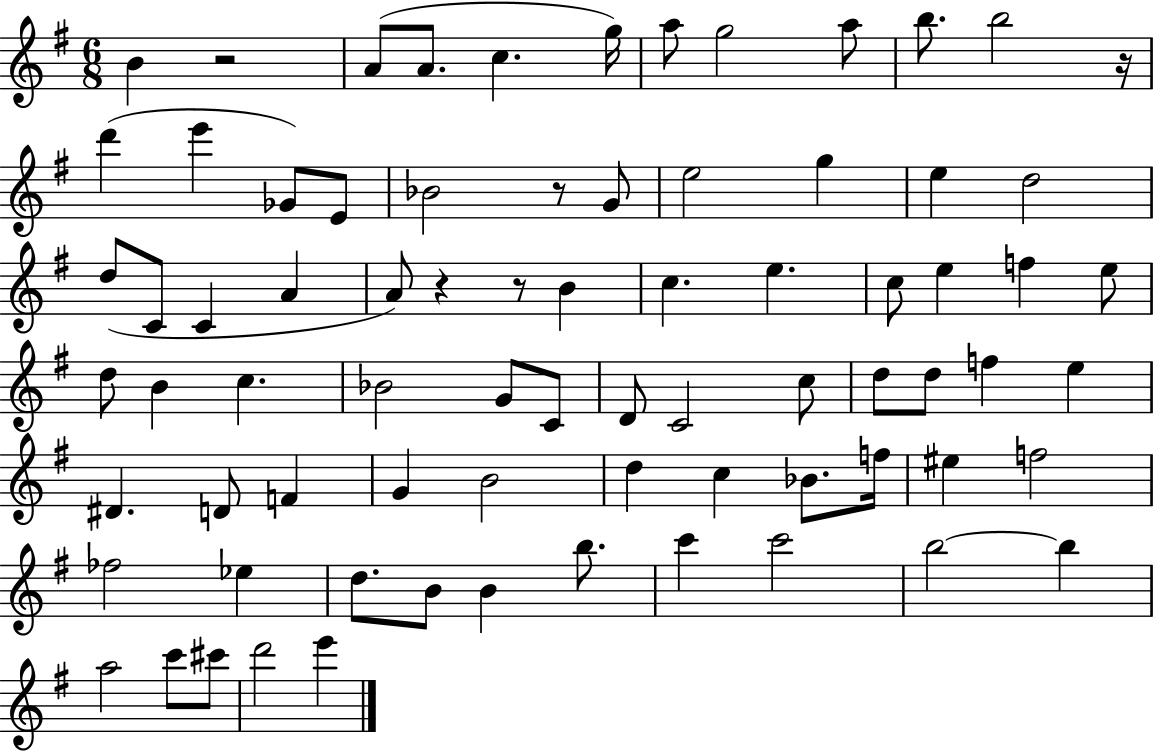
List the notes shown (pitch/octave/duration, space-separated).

B4/q R/h A4/e A4/e. C5/q. G5/s A5/e G5/h A5/e B5/e. B5/h R/s D6/q E6/q Gb4/e E4/e Bb4/h R/e G4/e E5/h G5/q E5/q D5/h D5/e C4/e C4/q A4/q A4/e R/q R/e B4/q C5/q. E5/q. C5/e E5/q F5/q E5/e D5/e B4/q C5/q. Bb4/h G4/e C4/e D4/e C4/h C5/e D5/e D5/e F5/q E5/q D#4/q. D4/e F4/q G4/q B4/h D5/q C5/q Bb4/e. F5/s E#5/q F5/h Fb5/h Eb5/q D5/e. B4/e B4/q B5/e. C6/q C6/h B5/h B5/q A5/h C6/e C#6/e D6/h E6/q